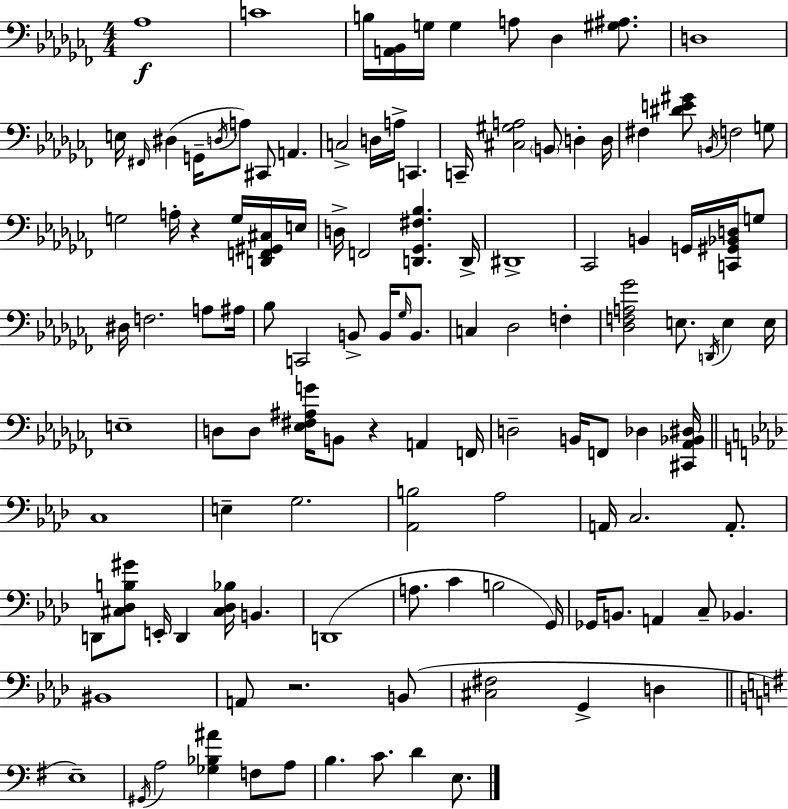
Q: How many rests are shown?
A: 3